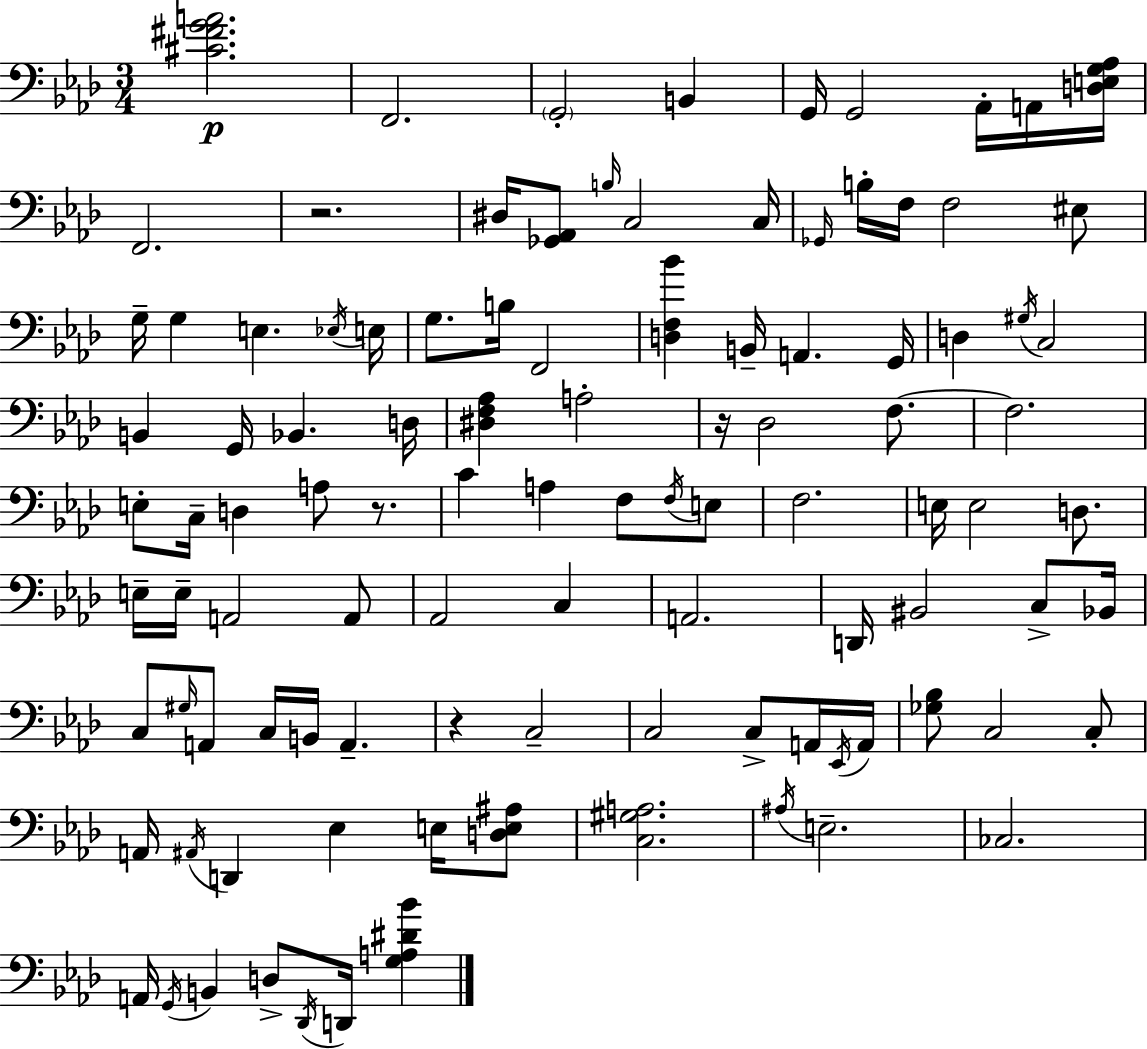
[C#4,F#4,G4,A4]/h. F2/h. G2/h B2/q G2/s G2/h Ab2/s A2/s [D3,E3,G3,Ab3]/s F2/h. R/h. D#3/s [Gb2,Ab2]/e {B3/s} C3/h C3/s {Gb2/s} B3/s F3/s F3/h E#3/e G3/s G3/q E3/q. {Eb3/s} E3/s G3/e. B3/s F2/h [D3,F3,Bb4]/q B2/s A2/q. G2/s D3/q {G#3/s} C3/h B2/q G2/s Bb2/q. D3/s [D#3,F3,Ab3]/q A3/h R/s Db3/h F3/e. F3/h. E3/e C3/s D3/q A3/e R/e. C4/q A3/q F3/e {F3/s} E3/e F3/h. E3/s E3/h D3/e. E3/s E3/s A2/h A2/e Ab2/h C3/q A2/h. D2/s B#2/h C3/e Bb2/s C3/e {G#3/s} A2/e C3/s B2/s A2/q. R/q C3/h C3/h C3/e A2/s {Eb2/s} A2/s [Gb3,Bb3]/e C3/h C3/e A2/s {A#2/s} D2/q Eb3/q E3/s [D3,E3,A#3]/e [C3,G#3,A3]/h. {A#3/s} E3/h. Cb3/h. A2/s {G2/s} B2/q D3/e {Db2/s} D2/s [G3,A3,D#4,Bb4]/q